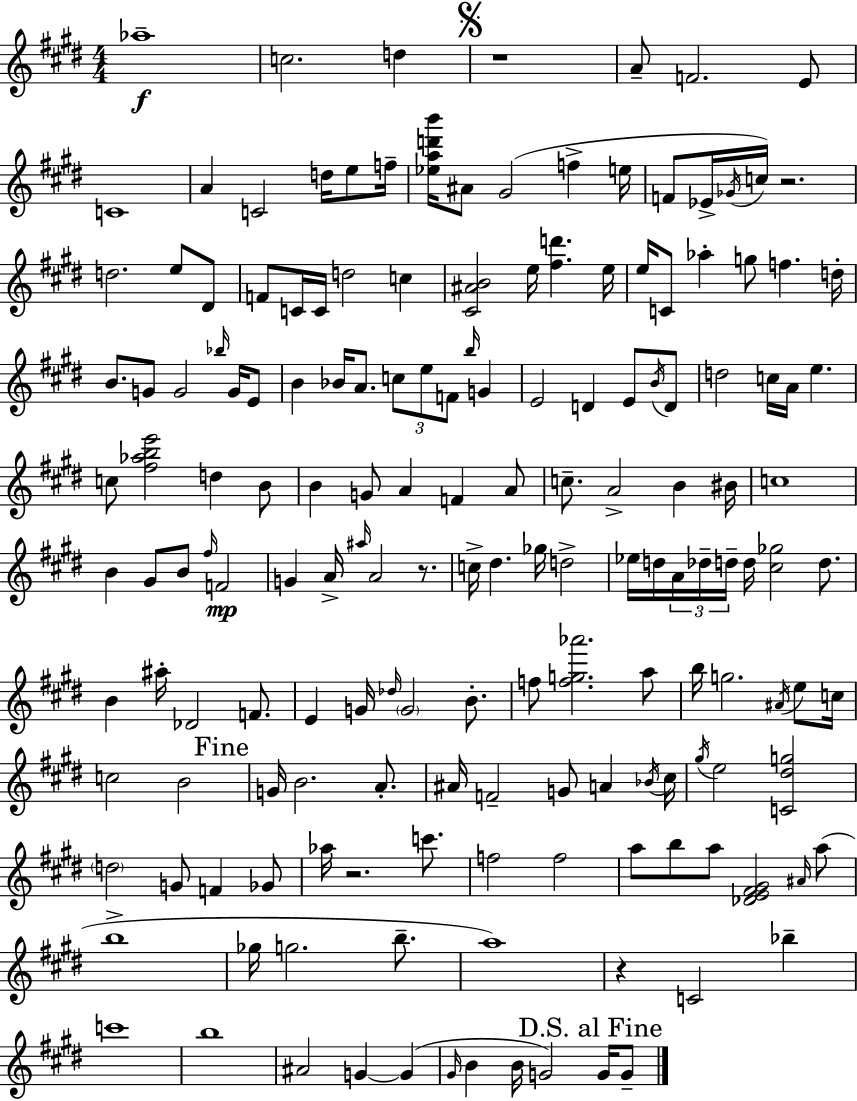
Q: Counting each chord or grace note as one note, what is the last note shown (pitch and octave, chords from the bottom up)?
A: G4